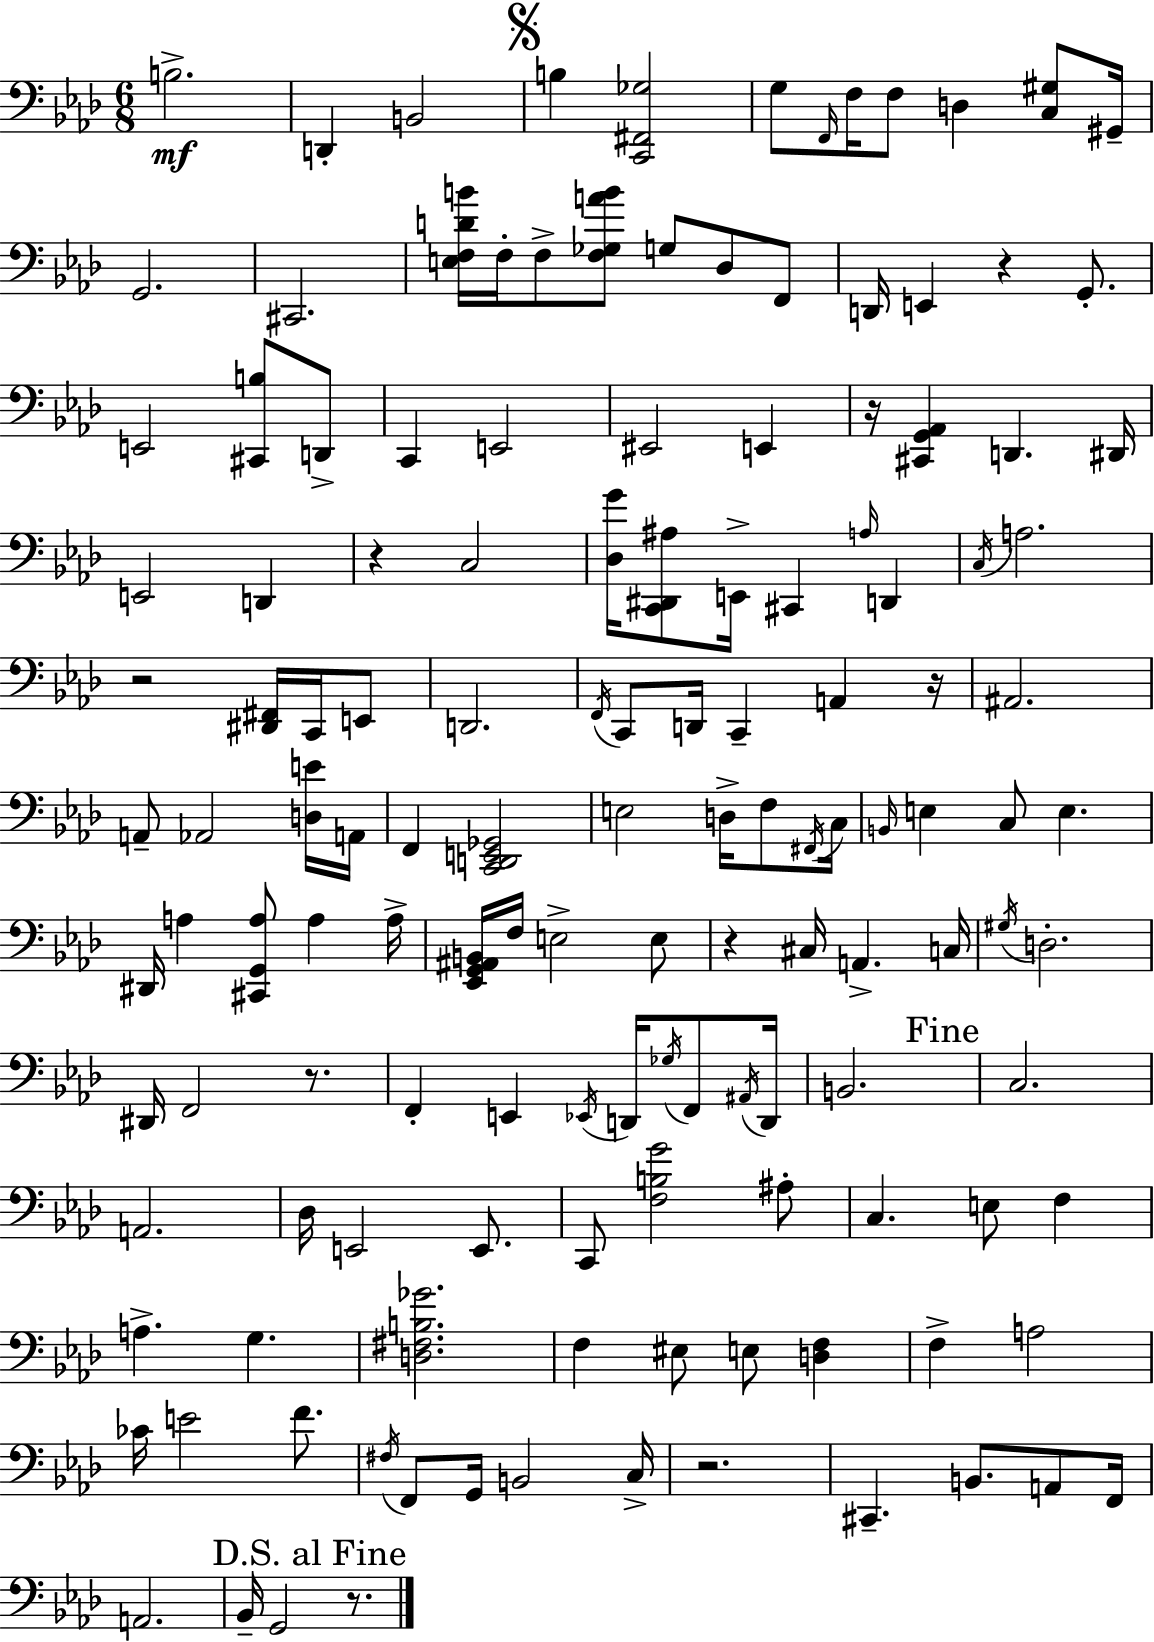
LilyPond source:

{
  \clef bass
  \numericTimeSignature
  \time 6/8
  \key f \minor
  b2.->\mf | d,4-. b,2 | \mark \markup { \musicglyph "scripts.segno" } b4 <c, fis, ges>2 | g8 \grace { f,16 } f16 f8 d4 <c gis>8 gis,16-- | \break g,2. | cis,2. | <e f d' b'>16 f16-. f8-> <f ges a' b'>8 g8 des8 f,8 | d,16 e,4 r4 g,8.-. | \break e,2 <cis, b>8 d,8-> | c,4 e,2 | eis,2 e,4 | r16 <cis, g, aes,>4 d,4. dis,16 | \break e,2 d,4 | r4 c2 | <des g'>16 <c, dis, ais>8 e,16-> cis,4 \grace { a16 } d,4 | \acciaccatura { c16 } a2. | \break r2 <dis, fis,>16 c,16 e,8 | d,2. | \acciaccatura { f,16 } c,8 d,16 c,4-- a,4 r16 | ais,2. | \break a,8-- aes,2 <d e'>16 a,16 | f,4 <c, d, e, ges,>2 | e2 d16-> f8 \acciaccatura { fis,16 } c16 | \grace { b,16 } e4 c8 e4. | \break dis,16 a4 <cis, g, a>8 a4 a16-> | <ees, g, ais, b,>16 f16 e2-> e8 | r4 cis16 a,4.-> c16 | \acciaccatura { gis16 } d2.-. | \break dis,16 f,2 r8. | f,4-. e,4 \acciaccatura { ees,16 } d,16 \acciaccatura { ges16 } f,8 \acciaccatura { ais,16 } d,16 | b,2. | \once \override Score.RehearsalMark.break-visibility = #begin-of-line-invisible \once \override Score.RehearsalMark.self-alignment-X = #RIGHT \mark "Fine" c2. | \break a,2. | des16 e,2 e,8. | c,8 <f b g'>2 ais8-. | c4. e8 f4 | \break a4.-> g4. | <d fis b ges'>2. | f4 eis8 e8 <d f>4 | f4-> a2 | \break ces'16 e'2 f'8. | \acciaccatura { fis16 } f,8 g,16 b,2 c16-> | r2. | cis,4.-- b,8. a,8 f,16 | \break a,2. | bes,16-- g,2 r8. | \once \override Score.RehearsalMark.break-visibility = #begin-of-line-invisible \once \override Score.RehearsalMark.self-alignment-X = #RIGHT \mark "D.S. al Fine" \bar "|."
}